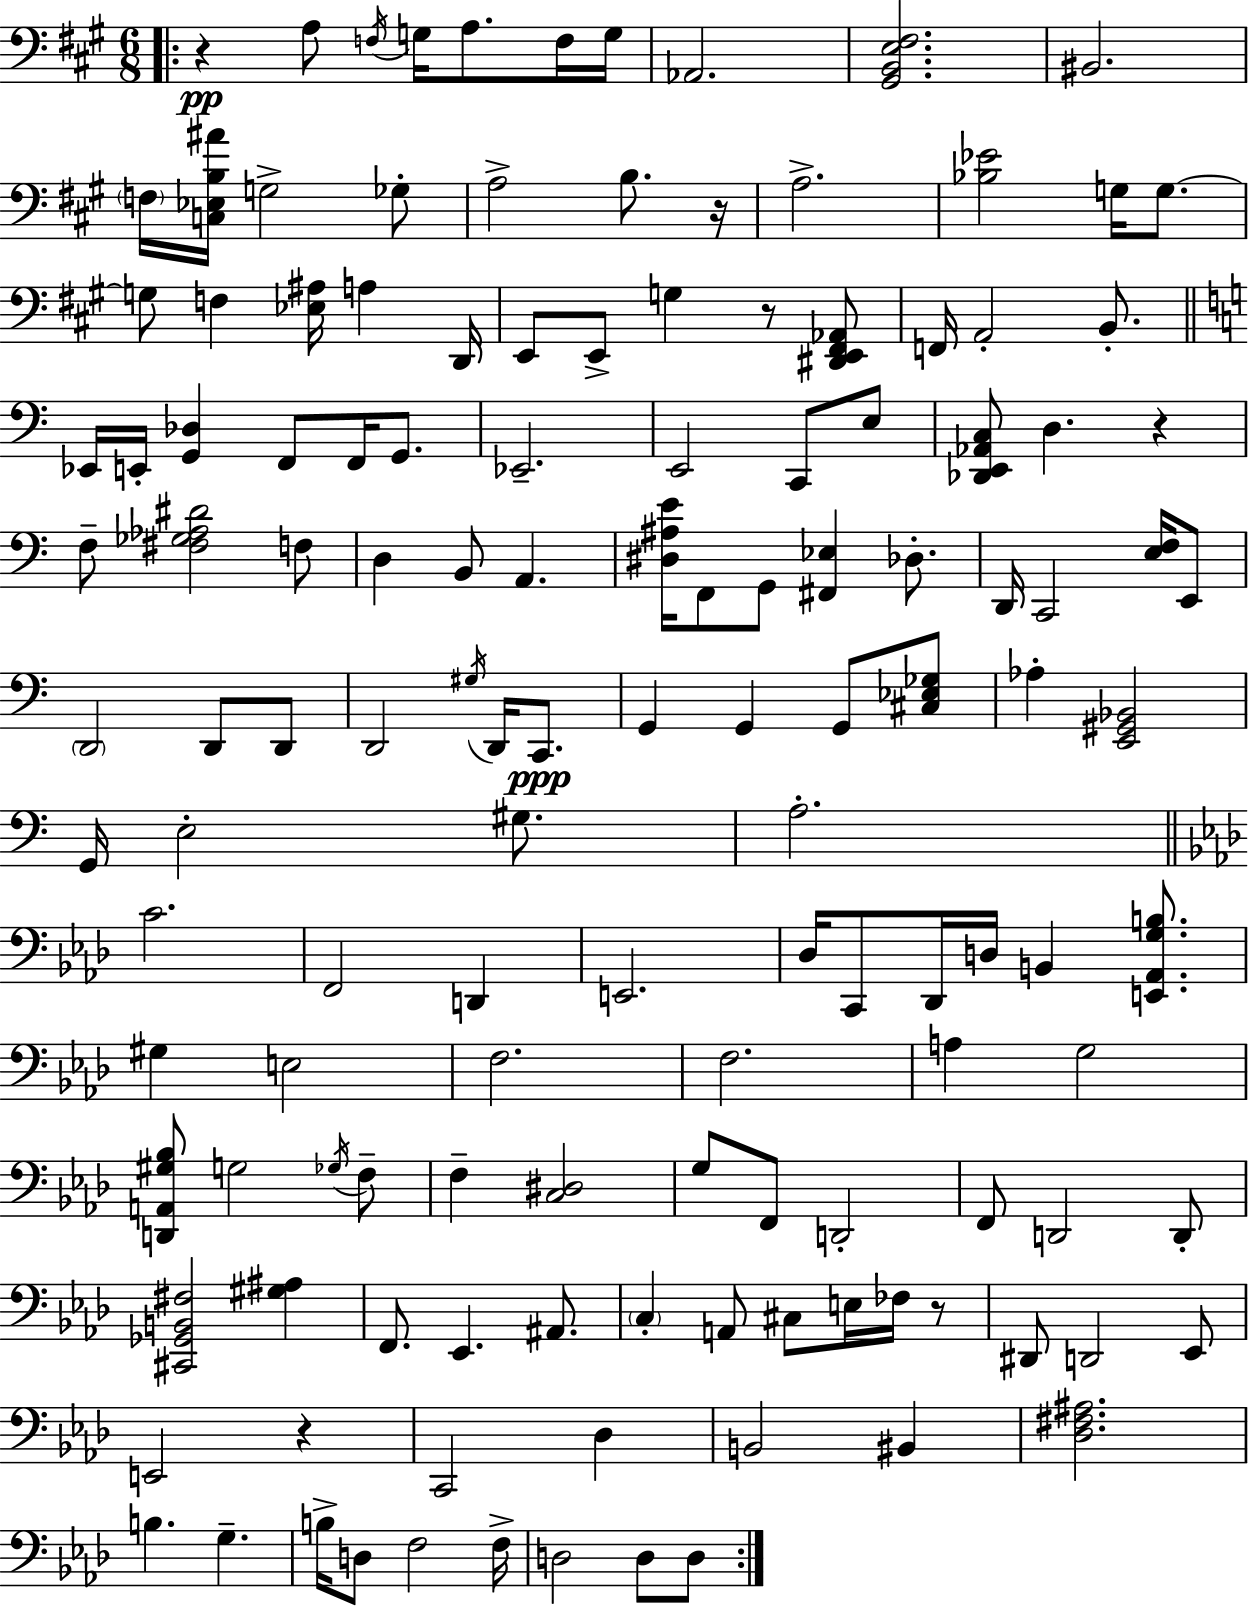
{
  \clef bass
  \numericTimeSignature
  \time 6/8
  \key a \major
  \repeat volta 2 { \bar ".|:" r4\pp a8 \acciaccatura { f16 } g16 a8. f16 g16 | aes,2. | <gis, b, e fis>2. | bis,2. | \break \parenthesize f16 <c ees b ais'>16 g2-> ges8-. | a2-> b8. r16 | a2.-> | <bes ees'>2 g16 g8.~ | \break g8 f4 <ees ais>16 a4 d,16 | e,8 e,8-> g4 r8 <dis, e, fis, aes,>8 | f,16 a,2-. b,8.-. | \bar "||" \break \key c \major ees,16 e,16-. <g, des>4 f,8 f,16 g,8. | ees,2.-- | e,2 c,8 e8 | <des, e, aes, c>8 d4. r4 | \break f8-- <fis ges aes dis'>2 f8 | d4 b,8 a,4. | <dis ais e'>16 f,8 g,8 <fis, ees>4 des8.-. | d,16 c,2 <e f>16 e,8 | \break \parenthesize d,2 d,8 d,8 | d,2 \acciaccatura { gis16 } d,16 c,8.\ppp | g,4 g,4 g,8 <cis ees ges>8 | aes4-. <e, gis, bes,>2 | \break g,16 e2-. gis8. | a2.-. | \bar "||" \break \key aes \major c'2. | f,2 d,4 | e,2. | des16 c,8 des,16 d16 b,4 <e, aes, g b>8. | \break gis4 e2 | f2. | f2. | a4 g2 | \break <d, a, gis bes>8 g2 \acciaccatura { ges16 } f8-- | f4-- <c dis>2 | g8 f,8 d,2-. | f,8 d,2 d,8-. | \break <cis, ges, b, fis>2 <gis ais>4 | f,8. ees,4. ais,8. | \parenthesize c4-. a,8 cis8 e16 fes16 r8 | dis,8 d,2 ees,8 | \break e,2 r4 | c,2 des4 | b,2 bis,4 | <des fis ais>2. | \break b4. g4.-- | b16-> d8 f2 f16-> | d2 d8 d8 | }
}